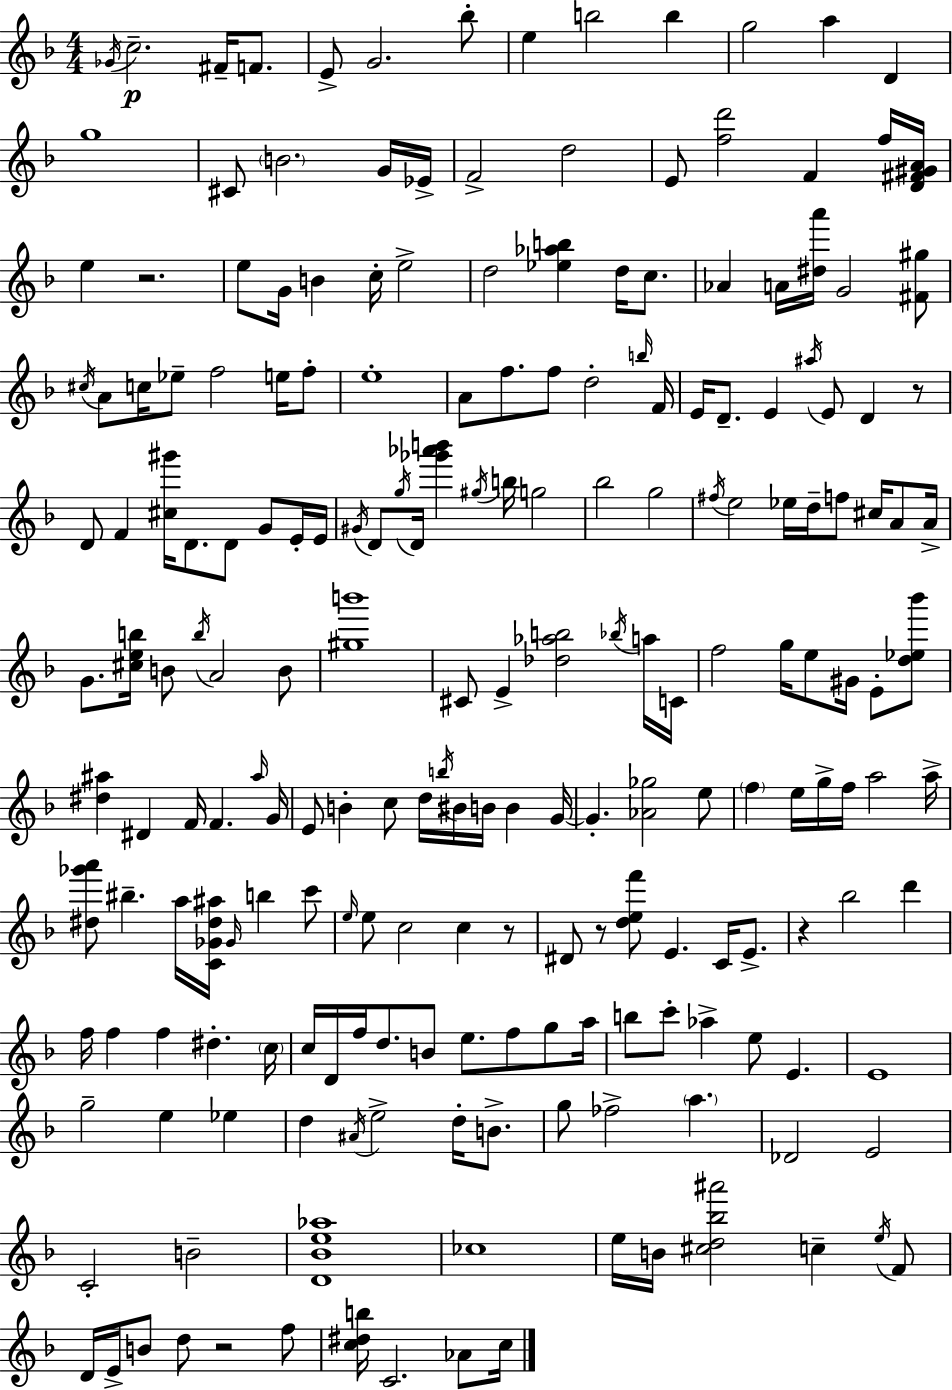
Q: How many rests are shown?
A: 6